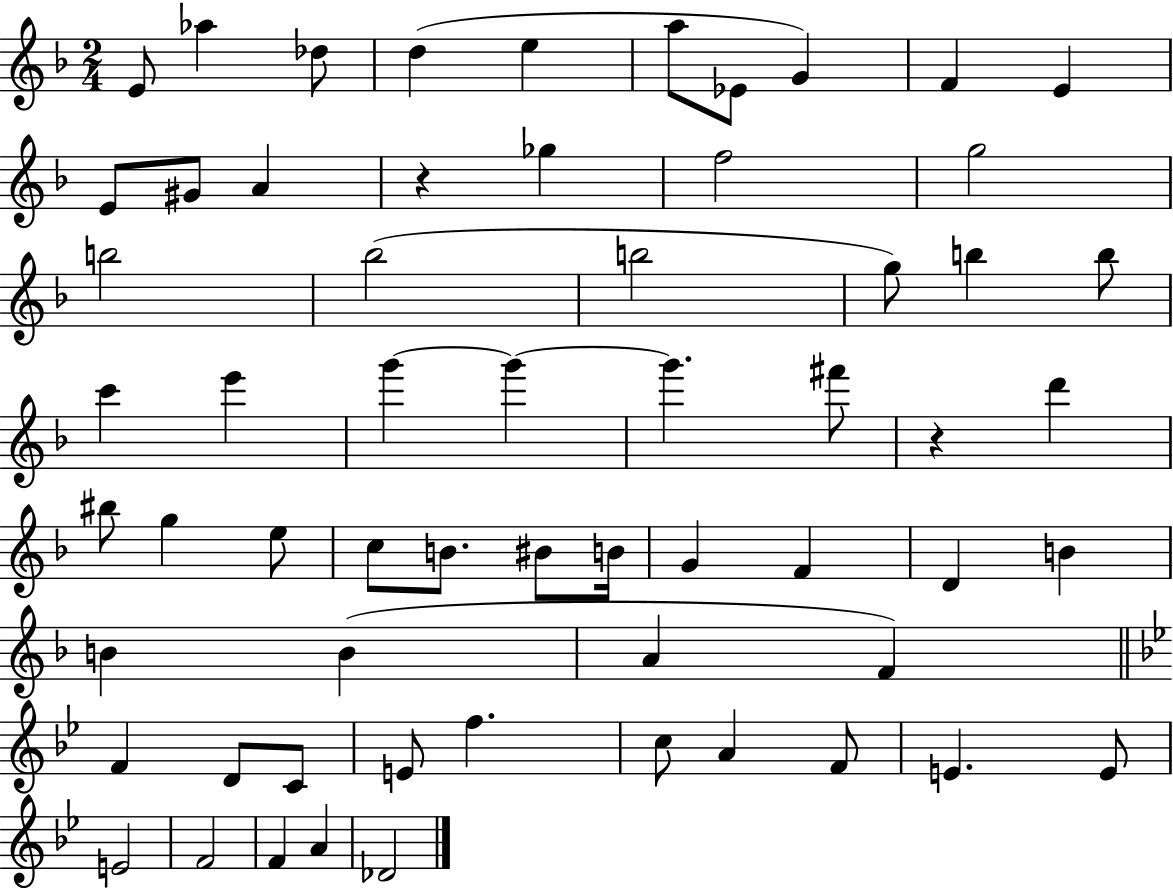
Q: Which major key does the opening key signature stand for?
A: F major